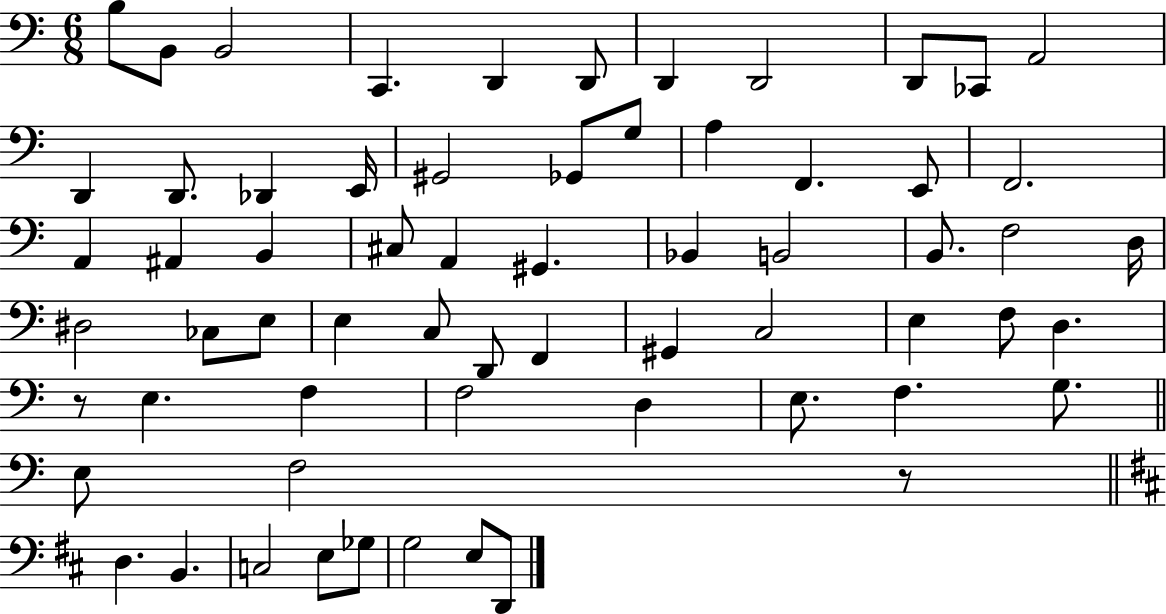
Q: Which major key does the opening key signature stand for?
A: C major